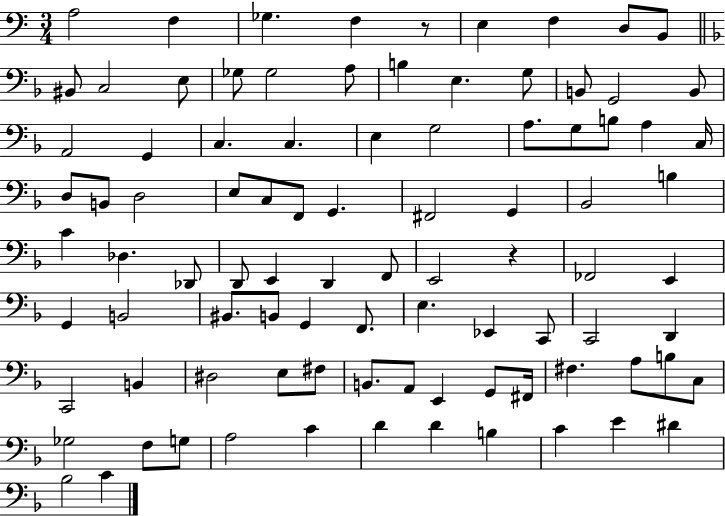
X:1
T:
M:3/4
L:1/8
K:C clef=bass
A,4 F,2 | _G,3 F,2 z | E,2 F,2 D, B,, ||
K:F clef=bass
^B,, C,4 E, | _G, _G,4 A, | =B,2 E,3 G, | =B,, G,,4 =B,, |
A,,4 G,,2 | C,3 C,3 | E,2 G,4 | A,3/2 G, =B, A,2 C,/2 |
D, =B,, D,4 | E, C, F,, G,,3 | ^F,,4 G,,2 | B,,4 =B,2 |
C2 _D,3 _D,, | D,, E,,2 D,,2 F,, | E,,4 z2 | _F,,4 E,,2 |
G,,2 =B,,4 | ^B,,3/2 =B,, G,,2 F,,3/2 | E,3 _E,,2 C,, | C,,4 D,,2 |
C,,4 =B,,2 | ^D,4 E, ^F, | =B,,3/2 A,, E,,2 G,, ^F,,/2 | ^F,3 A, =B, C, |
_G,4 F, =G, | A,4 C2 | D2 D2 =B,2 | C2 E2 ^D2 |
B,4 C2 |]